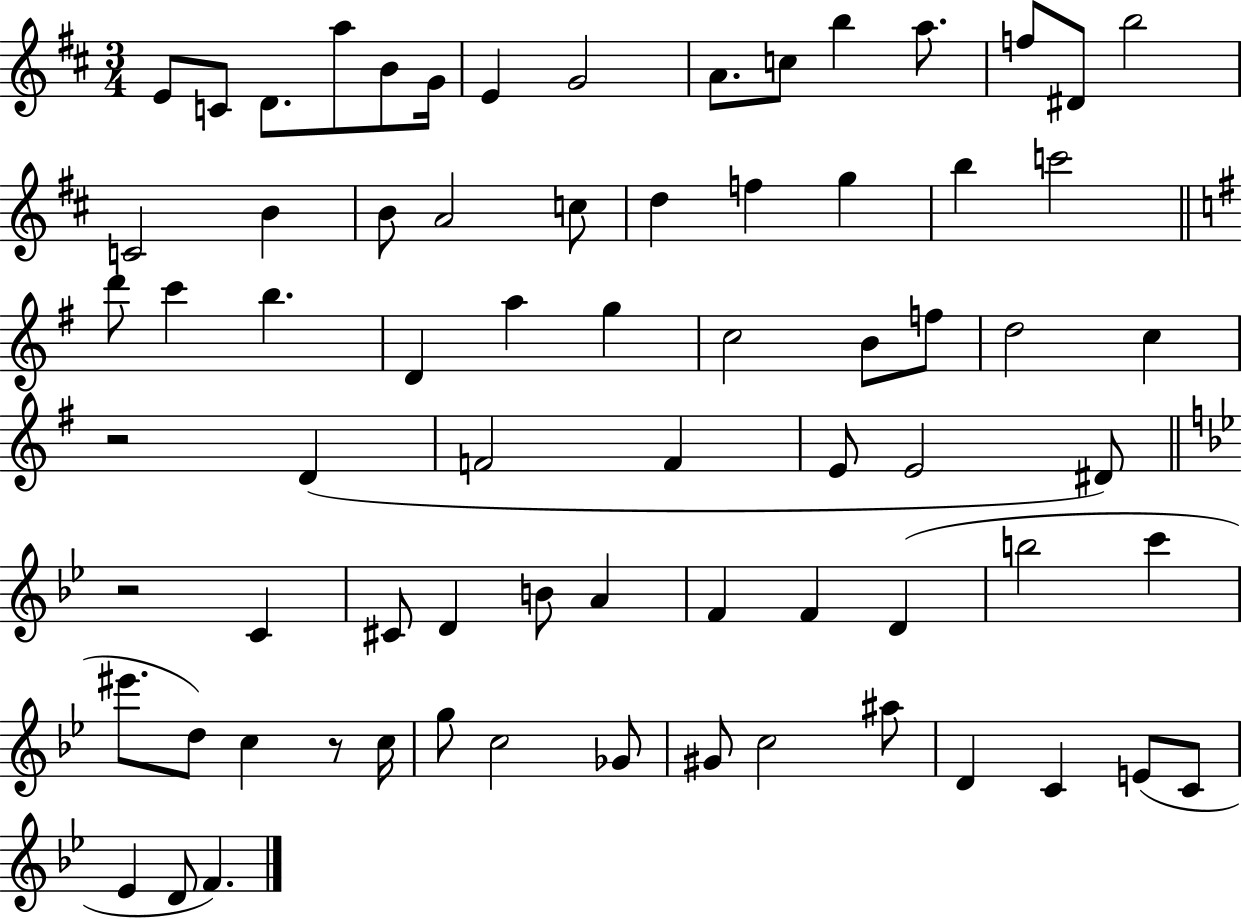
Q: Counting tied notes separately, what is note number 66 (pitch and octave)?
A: C4